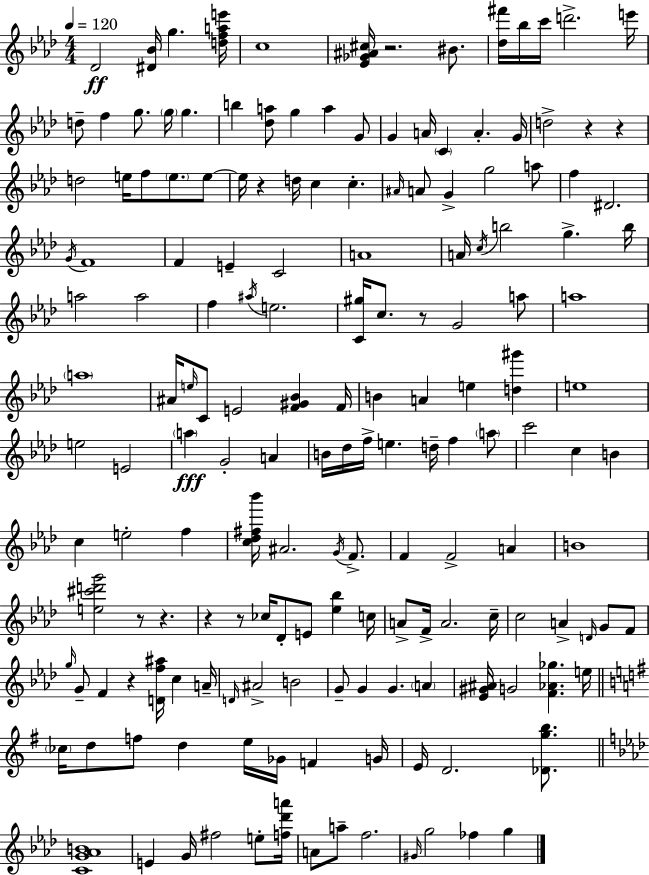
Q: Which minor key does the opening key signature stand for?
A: F minor